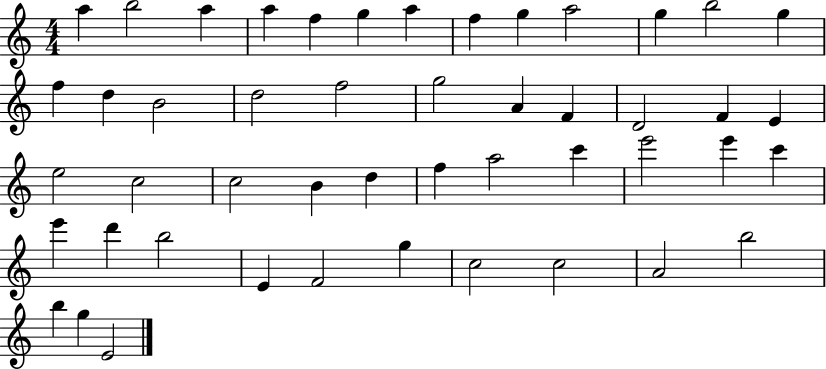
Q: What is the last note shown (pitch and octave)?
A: E4